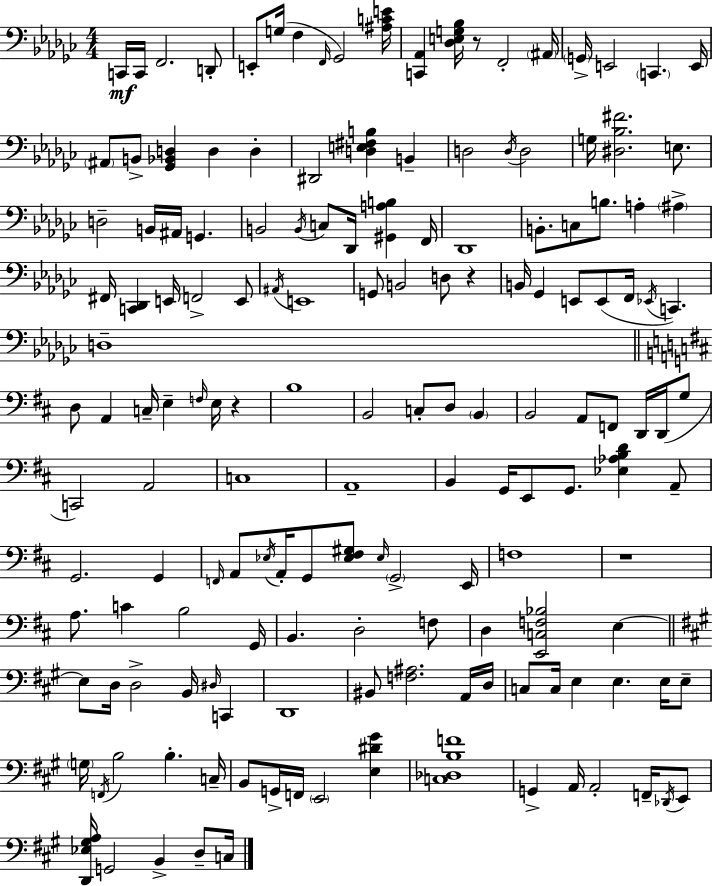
C2/s C2/s F2/h. D2/e E2/e G3/s F3/q {F2/s} Gb2/h [A#3,C4,E4]/s [C2,Ab2]/q [Db3,E3,G3,Bb3]/s R/e F2/h A#2/s G2/s E2/h C2/q. E2/s A#2/e B2/e [Gb2,Bb2,D3]/q D3/q D3/q D#2/h [D3,E3,F#3,B3]/q B2/q D3/h {D3/s} D3/h G3/s [D#3,Bb3,F#4]/h. E3/e. D3/h B2/s A#2/s G2/q. B2/h {B2/s} C3/e Db2/s [G#2,A3,B3]/q F2/s Db2/w B2/e. C3/e B3/e. A3/q A#3/q F#2/s [C2,Db2]/q E2/s F2/h E2/e {A#2/s} E2/w G2/e B2/h D3/e R/q B2/s Gb2/q E2/e E2/e F2/s {Eb2/s} C2/q. D3/w D3/e A2/q C3/s E3/q {F3/s} E3/s R/q B3/w B2/h C3/e D3/e B2/q B2/h A2/e F2/e D2/s D2/s G3/e C2/h A2/h C3/w A2/w B2/q G2/s E2/e G2/e. [Eb3,Ab3,B3,D4]/q A2/e G2/h. G2/q {F2/s} A2/e {Eb3/s} A2/s G2/e [Eb3,F#3,G#3]/e {Eb3/s} G2/h E2/s F3/w R/w A3/e. C4/q B3/h G2/s B2/q. D3/h F3/e D3/q [E2,C3,F3,Bb3]/h E3/q E3/e D3/s D3/h B2/s {D#3/s} C2/q D2/w B#2/e [F3,A#3]/h. A2/s D3/s C3/e C3/s E3/q E3/q. E3/s E3/e G3/s {F2/s} B3/h B3/q. C3/s B2/e G2/s F2/s E2/h [E3,D#4,G#4]/q [C3,Db3,B3,F4]/w G2/q A2/s A2/h F2/s {Db2/s} E2/e [D2,Eb3,G#3,A3]/s G2/h B2/q D3/e C3/s